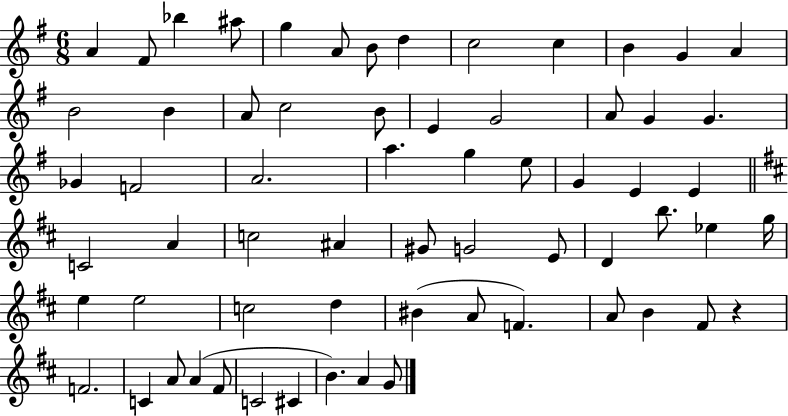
A4/q F#4/e Bb5/q A#5/e G5/q A4/e B4/e D5/q C5/h C5/q B4/q G4/q A4/q B4/h B4/q A4/e C5/h B4/e E4/q G4/h A4/e G4/q G4/q. Gb4/q F4/h A4/h. A5/q. G5/q E5/e G4/q E4/q E4/q C4/h A4/q C5/h A#4/q G#4/e G4/h E4/e D4/q B5/e. Eb5/q G5/s E5/q E5/h C5/h D5/q B#4/q A4/e F4/q. A4/e B4/q F#4/e R/q F4/h. C4/q A4/e A4/q F#4/e C4/h C#4/q B4/q. A4/q G4/e